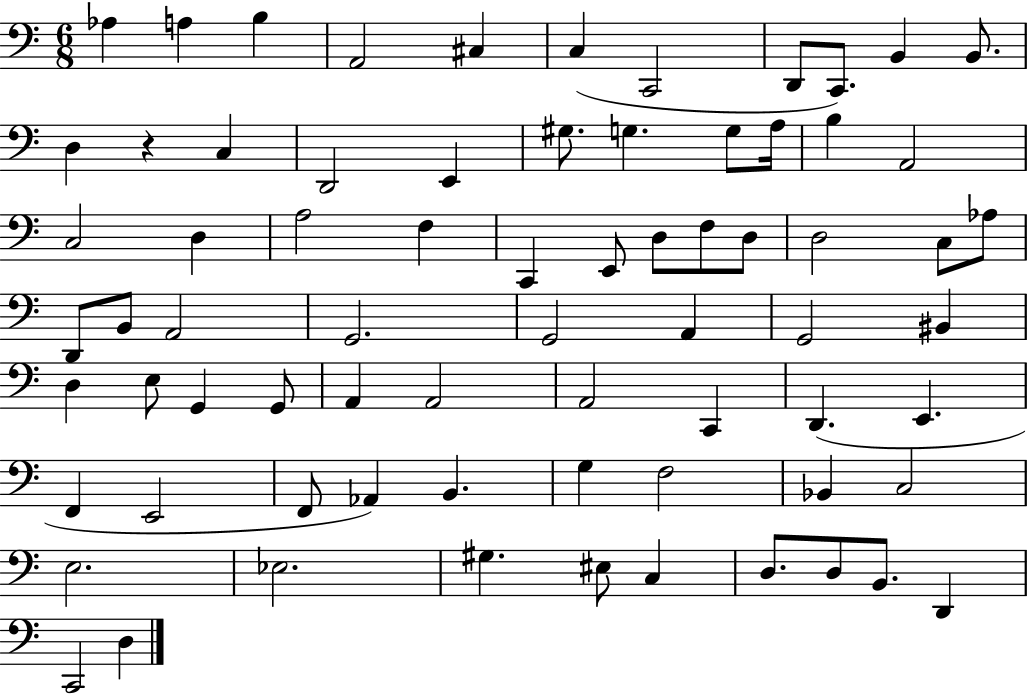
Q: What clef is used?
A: bass